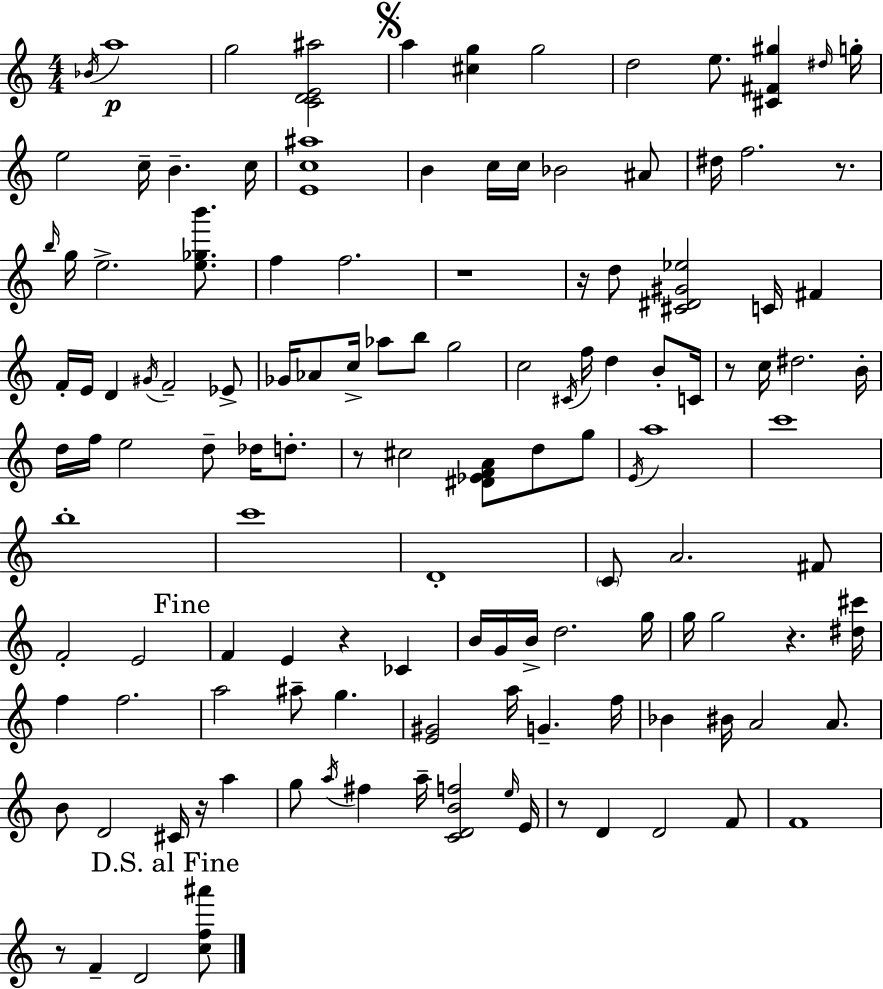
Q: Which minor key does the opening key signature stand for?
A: A minor